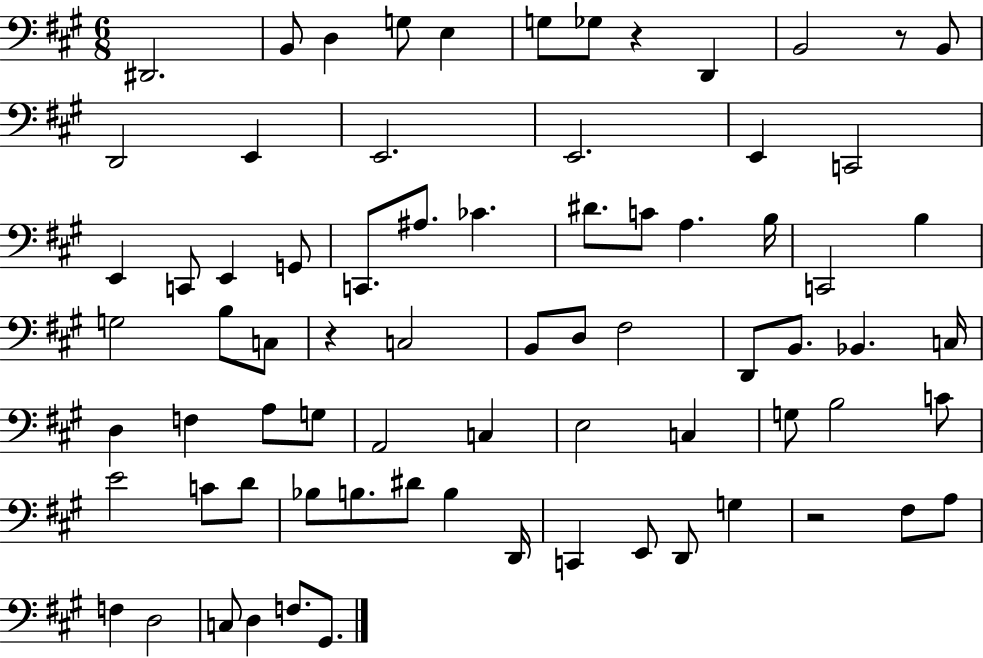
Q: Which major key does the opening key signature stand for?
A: A major